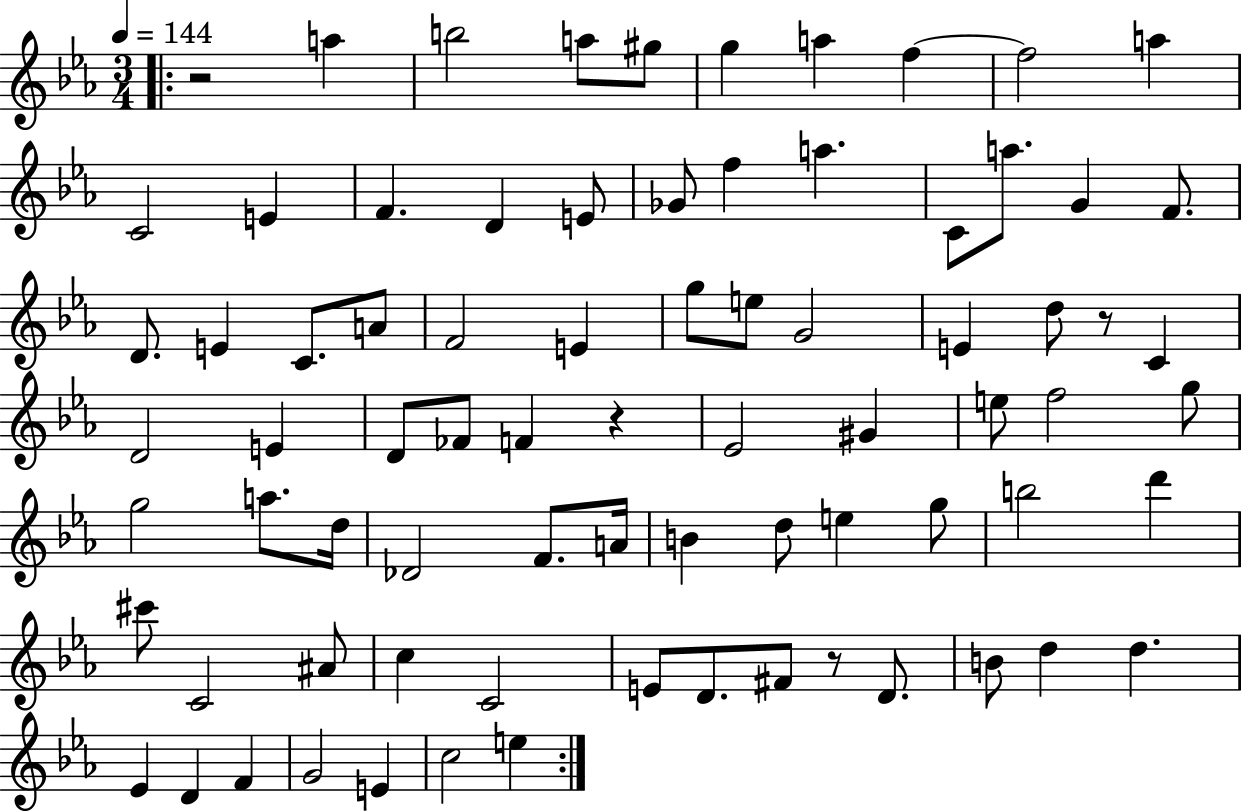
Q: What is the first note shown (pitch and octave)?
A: A5